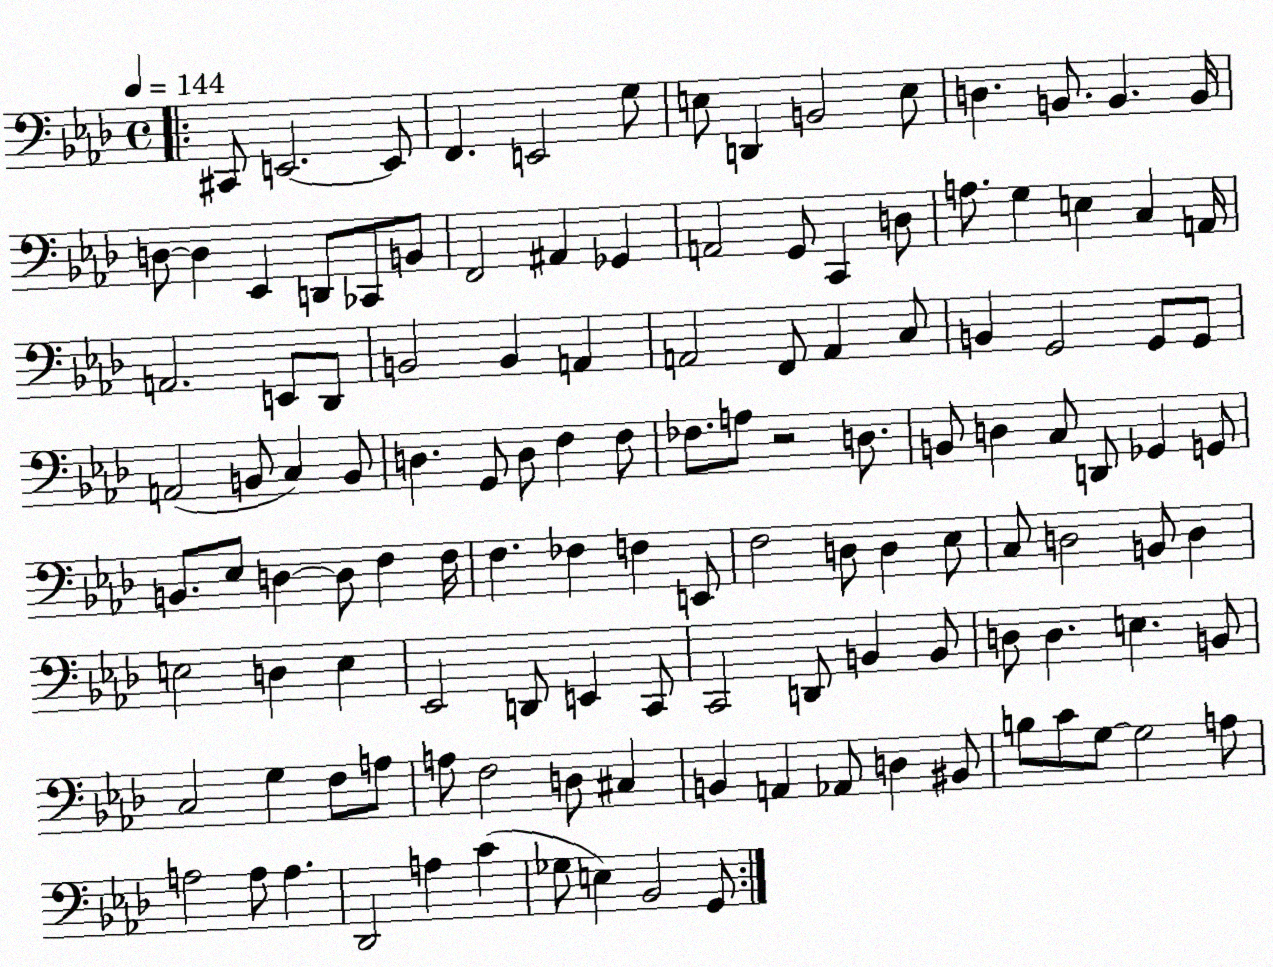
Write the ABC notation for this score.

X:1
T:
M:C
L:1/8
Q:1/4=144
K:Ab clef=bass
|: ^C,, =E,,6- =E,, | F,,3 =E,,4 G, | =E, =D,,2 =B,,4 =E, | =D,3 =B,,3/2 =B,,3 =B,,/2 |
=D,- =D,2 E,,2 =D,, _C,, =B,, | F,,4 ^A,,2 _G,,2 | =A,,4 G,, C,,2 =D, | =A,3/2 G,2 =E,2 C,2 =A,,/2 |
=A,,6 =E,, D,, | =B,,4 =B,,2 =A,,2 | =A,,4 F,, =A,,2 C, | =B,,2 G,,4 G,, G,, |
(=A,,4 =B,, C,2) =B,, | =D,3 G,, =D, F,2 F, | _F,3/2 =A, z4 =D,3/2 | =B,, =D,2 C, =D,, _G,,2 =G,, |
=B,,3/2 E, =D,2- =D, F,2 F,/2 | F,3 _F,2 =F,2 =E,, | F,4 =D, =D,2 E, | C, =D,4 =B,, =D,2 |
=E,4 =D,2 =E,2 | E,,4 =D,, =E,,2 C,, | C,,4 =D,, =B,,2 =B,, | =D, =D,3 =E,3 =B,, |
C,4 G,2 F, =A, | =A, F,4 =D, ^C,2 | =B,,2 =A,,2 _A,, =D,2 ^B,, | =B, C G,- G,4 =A, |
=A,4 =A, =A,3 | D,,4 =A,2 (C2 | _G, =E,2) B,,4 =G,, :|